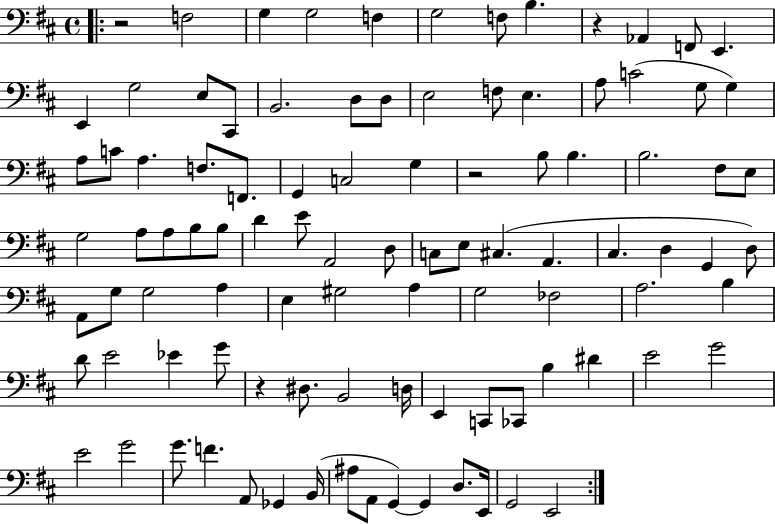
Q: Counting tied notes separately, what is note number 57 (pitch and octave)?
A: G3